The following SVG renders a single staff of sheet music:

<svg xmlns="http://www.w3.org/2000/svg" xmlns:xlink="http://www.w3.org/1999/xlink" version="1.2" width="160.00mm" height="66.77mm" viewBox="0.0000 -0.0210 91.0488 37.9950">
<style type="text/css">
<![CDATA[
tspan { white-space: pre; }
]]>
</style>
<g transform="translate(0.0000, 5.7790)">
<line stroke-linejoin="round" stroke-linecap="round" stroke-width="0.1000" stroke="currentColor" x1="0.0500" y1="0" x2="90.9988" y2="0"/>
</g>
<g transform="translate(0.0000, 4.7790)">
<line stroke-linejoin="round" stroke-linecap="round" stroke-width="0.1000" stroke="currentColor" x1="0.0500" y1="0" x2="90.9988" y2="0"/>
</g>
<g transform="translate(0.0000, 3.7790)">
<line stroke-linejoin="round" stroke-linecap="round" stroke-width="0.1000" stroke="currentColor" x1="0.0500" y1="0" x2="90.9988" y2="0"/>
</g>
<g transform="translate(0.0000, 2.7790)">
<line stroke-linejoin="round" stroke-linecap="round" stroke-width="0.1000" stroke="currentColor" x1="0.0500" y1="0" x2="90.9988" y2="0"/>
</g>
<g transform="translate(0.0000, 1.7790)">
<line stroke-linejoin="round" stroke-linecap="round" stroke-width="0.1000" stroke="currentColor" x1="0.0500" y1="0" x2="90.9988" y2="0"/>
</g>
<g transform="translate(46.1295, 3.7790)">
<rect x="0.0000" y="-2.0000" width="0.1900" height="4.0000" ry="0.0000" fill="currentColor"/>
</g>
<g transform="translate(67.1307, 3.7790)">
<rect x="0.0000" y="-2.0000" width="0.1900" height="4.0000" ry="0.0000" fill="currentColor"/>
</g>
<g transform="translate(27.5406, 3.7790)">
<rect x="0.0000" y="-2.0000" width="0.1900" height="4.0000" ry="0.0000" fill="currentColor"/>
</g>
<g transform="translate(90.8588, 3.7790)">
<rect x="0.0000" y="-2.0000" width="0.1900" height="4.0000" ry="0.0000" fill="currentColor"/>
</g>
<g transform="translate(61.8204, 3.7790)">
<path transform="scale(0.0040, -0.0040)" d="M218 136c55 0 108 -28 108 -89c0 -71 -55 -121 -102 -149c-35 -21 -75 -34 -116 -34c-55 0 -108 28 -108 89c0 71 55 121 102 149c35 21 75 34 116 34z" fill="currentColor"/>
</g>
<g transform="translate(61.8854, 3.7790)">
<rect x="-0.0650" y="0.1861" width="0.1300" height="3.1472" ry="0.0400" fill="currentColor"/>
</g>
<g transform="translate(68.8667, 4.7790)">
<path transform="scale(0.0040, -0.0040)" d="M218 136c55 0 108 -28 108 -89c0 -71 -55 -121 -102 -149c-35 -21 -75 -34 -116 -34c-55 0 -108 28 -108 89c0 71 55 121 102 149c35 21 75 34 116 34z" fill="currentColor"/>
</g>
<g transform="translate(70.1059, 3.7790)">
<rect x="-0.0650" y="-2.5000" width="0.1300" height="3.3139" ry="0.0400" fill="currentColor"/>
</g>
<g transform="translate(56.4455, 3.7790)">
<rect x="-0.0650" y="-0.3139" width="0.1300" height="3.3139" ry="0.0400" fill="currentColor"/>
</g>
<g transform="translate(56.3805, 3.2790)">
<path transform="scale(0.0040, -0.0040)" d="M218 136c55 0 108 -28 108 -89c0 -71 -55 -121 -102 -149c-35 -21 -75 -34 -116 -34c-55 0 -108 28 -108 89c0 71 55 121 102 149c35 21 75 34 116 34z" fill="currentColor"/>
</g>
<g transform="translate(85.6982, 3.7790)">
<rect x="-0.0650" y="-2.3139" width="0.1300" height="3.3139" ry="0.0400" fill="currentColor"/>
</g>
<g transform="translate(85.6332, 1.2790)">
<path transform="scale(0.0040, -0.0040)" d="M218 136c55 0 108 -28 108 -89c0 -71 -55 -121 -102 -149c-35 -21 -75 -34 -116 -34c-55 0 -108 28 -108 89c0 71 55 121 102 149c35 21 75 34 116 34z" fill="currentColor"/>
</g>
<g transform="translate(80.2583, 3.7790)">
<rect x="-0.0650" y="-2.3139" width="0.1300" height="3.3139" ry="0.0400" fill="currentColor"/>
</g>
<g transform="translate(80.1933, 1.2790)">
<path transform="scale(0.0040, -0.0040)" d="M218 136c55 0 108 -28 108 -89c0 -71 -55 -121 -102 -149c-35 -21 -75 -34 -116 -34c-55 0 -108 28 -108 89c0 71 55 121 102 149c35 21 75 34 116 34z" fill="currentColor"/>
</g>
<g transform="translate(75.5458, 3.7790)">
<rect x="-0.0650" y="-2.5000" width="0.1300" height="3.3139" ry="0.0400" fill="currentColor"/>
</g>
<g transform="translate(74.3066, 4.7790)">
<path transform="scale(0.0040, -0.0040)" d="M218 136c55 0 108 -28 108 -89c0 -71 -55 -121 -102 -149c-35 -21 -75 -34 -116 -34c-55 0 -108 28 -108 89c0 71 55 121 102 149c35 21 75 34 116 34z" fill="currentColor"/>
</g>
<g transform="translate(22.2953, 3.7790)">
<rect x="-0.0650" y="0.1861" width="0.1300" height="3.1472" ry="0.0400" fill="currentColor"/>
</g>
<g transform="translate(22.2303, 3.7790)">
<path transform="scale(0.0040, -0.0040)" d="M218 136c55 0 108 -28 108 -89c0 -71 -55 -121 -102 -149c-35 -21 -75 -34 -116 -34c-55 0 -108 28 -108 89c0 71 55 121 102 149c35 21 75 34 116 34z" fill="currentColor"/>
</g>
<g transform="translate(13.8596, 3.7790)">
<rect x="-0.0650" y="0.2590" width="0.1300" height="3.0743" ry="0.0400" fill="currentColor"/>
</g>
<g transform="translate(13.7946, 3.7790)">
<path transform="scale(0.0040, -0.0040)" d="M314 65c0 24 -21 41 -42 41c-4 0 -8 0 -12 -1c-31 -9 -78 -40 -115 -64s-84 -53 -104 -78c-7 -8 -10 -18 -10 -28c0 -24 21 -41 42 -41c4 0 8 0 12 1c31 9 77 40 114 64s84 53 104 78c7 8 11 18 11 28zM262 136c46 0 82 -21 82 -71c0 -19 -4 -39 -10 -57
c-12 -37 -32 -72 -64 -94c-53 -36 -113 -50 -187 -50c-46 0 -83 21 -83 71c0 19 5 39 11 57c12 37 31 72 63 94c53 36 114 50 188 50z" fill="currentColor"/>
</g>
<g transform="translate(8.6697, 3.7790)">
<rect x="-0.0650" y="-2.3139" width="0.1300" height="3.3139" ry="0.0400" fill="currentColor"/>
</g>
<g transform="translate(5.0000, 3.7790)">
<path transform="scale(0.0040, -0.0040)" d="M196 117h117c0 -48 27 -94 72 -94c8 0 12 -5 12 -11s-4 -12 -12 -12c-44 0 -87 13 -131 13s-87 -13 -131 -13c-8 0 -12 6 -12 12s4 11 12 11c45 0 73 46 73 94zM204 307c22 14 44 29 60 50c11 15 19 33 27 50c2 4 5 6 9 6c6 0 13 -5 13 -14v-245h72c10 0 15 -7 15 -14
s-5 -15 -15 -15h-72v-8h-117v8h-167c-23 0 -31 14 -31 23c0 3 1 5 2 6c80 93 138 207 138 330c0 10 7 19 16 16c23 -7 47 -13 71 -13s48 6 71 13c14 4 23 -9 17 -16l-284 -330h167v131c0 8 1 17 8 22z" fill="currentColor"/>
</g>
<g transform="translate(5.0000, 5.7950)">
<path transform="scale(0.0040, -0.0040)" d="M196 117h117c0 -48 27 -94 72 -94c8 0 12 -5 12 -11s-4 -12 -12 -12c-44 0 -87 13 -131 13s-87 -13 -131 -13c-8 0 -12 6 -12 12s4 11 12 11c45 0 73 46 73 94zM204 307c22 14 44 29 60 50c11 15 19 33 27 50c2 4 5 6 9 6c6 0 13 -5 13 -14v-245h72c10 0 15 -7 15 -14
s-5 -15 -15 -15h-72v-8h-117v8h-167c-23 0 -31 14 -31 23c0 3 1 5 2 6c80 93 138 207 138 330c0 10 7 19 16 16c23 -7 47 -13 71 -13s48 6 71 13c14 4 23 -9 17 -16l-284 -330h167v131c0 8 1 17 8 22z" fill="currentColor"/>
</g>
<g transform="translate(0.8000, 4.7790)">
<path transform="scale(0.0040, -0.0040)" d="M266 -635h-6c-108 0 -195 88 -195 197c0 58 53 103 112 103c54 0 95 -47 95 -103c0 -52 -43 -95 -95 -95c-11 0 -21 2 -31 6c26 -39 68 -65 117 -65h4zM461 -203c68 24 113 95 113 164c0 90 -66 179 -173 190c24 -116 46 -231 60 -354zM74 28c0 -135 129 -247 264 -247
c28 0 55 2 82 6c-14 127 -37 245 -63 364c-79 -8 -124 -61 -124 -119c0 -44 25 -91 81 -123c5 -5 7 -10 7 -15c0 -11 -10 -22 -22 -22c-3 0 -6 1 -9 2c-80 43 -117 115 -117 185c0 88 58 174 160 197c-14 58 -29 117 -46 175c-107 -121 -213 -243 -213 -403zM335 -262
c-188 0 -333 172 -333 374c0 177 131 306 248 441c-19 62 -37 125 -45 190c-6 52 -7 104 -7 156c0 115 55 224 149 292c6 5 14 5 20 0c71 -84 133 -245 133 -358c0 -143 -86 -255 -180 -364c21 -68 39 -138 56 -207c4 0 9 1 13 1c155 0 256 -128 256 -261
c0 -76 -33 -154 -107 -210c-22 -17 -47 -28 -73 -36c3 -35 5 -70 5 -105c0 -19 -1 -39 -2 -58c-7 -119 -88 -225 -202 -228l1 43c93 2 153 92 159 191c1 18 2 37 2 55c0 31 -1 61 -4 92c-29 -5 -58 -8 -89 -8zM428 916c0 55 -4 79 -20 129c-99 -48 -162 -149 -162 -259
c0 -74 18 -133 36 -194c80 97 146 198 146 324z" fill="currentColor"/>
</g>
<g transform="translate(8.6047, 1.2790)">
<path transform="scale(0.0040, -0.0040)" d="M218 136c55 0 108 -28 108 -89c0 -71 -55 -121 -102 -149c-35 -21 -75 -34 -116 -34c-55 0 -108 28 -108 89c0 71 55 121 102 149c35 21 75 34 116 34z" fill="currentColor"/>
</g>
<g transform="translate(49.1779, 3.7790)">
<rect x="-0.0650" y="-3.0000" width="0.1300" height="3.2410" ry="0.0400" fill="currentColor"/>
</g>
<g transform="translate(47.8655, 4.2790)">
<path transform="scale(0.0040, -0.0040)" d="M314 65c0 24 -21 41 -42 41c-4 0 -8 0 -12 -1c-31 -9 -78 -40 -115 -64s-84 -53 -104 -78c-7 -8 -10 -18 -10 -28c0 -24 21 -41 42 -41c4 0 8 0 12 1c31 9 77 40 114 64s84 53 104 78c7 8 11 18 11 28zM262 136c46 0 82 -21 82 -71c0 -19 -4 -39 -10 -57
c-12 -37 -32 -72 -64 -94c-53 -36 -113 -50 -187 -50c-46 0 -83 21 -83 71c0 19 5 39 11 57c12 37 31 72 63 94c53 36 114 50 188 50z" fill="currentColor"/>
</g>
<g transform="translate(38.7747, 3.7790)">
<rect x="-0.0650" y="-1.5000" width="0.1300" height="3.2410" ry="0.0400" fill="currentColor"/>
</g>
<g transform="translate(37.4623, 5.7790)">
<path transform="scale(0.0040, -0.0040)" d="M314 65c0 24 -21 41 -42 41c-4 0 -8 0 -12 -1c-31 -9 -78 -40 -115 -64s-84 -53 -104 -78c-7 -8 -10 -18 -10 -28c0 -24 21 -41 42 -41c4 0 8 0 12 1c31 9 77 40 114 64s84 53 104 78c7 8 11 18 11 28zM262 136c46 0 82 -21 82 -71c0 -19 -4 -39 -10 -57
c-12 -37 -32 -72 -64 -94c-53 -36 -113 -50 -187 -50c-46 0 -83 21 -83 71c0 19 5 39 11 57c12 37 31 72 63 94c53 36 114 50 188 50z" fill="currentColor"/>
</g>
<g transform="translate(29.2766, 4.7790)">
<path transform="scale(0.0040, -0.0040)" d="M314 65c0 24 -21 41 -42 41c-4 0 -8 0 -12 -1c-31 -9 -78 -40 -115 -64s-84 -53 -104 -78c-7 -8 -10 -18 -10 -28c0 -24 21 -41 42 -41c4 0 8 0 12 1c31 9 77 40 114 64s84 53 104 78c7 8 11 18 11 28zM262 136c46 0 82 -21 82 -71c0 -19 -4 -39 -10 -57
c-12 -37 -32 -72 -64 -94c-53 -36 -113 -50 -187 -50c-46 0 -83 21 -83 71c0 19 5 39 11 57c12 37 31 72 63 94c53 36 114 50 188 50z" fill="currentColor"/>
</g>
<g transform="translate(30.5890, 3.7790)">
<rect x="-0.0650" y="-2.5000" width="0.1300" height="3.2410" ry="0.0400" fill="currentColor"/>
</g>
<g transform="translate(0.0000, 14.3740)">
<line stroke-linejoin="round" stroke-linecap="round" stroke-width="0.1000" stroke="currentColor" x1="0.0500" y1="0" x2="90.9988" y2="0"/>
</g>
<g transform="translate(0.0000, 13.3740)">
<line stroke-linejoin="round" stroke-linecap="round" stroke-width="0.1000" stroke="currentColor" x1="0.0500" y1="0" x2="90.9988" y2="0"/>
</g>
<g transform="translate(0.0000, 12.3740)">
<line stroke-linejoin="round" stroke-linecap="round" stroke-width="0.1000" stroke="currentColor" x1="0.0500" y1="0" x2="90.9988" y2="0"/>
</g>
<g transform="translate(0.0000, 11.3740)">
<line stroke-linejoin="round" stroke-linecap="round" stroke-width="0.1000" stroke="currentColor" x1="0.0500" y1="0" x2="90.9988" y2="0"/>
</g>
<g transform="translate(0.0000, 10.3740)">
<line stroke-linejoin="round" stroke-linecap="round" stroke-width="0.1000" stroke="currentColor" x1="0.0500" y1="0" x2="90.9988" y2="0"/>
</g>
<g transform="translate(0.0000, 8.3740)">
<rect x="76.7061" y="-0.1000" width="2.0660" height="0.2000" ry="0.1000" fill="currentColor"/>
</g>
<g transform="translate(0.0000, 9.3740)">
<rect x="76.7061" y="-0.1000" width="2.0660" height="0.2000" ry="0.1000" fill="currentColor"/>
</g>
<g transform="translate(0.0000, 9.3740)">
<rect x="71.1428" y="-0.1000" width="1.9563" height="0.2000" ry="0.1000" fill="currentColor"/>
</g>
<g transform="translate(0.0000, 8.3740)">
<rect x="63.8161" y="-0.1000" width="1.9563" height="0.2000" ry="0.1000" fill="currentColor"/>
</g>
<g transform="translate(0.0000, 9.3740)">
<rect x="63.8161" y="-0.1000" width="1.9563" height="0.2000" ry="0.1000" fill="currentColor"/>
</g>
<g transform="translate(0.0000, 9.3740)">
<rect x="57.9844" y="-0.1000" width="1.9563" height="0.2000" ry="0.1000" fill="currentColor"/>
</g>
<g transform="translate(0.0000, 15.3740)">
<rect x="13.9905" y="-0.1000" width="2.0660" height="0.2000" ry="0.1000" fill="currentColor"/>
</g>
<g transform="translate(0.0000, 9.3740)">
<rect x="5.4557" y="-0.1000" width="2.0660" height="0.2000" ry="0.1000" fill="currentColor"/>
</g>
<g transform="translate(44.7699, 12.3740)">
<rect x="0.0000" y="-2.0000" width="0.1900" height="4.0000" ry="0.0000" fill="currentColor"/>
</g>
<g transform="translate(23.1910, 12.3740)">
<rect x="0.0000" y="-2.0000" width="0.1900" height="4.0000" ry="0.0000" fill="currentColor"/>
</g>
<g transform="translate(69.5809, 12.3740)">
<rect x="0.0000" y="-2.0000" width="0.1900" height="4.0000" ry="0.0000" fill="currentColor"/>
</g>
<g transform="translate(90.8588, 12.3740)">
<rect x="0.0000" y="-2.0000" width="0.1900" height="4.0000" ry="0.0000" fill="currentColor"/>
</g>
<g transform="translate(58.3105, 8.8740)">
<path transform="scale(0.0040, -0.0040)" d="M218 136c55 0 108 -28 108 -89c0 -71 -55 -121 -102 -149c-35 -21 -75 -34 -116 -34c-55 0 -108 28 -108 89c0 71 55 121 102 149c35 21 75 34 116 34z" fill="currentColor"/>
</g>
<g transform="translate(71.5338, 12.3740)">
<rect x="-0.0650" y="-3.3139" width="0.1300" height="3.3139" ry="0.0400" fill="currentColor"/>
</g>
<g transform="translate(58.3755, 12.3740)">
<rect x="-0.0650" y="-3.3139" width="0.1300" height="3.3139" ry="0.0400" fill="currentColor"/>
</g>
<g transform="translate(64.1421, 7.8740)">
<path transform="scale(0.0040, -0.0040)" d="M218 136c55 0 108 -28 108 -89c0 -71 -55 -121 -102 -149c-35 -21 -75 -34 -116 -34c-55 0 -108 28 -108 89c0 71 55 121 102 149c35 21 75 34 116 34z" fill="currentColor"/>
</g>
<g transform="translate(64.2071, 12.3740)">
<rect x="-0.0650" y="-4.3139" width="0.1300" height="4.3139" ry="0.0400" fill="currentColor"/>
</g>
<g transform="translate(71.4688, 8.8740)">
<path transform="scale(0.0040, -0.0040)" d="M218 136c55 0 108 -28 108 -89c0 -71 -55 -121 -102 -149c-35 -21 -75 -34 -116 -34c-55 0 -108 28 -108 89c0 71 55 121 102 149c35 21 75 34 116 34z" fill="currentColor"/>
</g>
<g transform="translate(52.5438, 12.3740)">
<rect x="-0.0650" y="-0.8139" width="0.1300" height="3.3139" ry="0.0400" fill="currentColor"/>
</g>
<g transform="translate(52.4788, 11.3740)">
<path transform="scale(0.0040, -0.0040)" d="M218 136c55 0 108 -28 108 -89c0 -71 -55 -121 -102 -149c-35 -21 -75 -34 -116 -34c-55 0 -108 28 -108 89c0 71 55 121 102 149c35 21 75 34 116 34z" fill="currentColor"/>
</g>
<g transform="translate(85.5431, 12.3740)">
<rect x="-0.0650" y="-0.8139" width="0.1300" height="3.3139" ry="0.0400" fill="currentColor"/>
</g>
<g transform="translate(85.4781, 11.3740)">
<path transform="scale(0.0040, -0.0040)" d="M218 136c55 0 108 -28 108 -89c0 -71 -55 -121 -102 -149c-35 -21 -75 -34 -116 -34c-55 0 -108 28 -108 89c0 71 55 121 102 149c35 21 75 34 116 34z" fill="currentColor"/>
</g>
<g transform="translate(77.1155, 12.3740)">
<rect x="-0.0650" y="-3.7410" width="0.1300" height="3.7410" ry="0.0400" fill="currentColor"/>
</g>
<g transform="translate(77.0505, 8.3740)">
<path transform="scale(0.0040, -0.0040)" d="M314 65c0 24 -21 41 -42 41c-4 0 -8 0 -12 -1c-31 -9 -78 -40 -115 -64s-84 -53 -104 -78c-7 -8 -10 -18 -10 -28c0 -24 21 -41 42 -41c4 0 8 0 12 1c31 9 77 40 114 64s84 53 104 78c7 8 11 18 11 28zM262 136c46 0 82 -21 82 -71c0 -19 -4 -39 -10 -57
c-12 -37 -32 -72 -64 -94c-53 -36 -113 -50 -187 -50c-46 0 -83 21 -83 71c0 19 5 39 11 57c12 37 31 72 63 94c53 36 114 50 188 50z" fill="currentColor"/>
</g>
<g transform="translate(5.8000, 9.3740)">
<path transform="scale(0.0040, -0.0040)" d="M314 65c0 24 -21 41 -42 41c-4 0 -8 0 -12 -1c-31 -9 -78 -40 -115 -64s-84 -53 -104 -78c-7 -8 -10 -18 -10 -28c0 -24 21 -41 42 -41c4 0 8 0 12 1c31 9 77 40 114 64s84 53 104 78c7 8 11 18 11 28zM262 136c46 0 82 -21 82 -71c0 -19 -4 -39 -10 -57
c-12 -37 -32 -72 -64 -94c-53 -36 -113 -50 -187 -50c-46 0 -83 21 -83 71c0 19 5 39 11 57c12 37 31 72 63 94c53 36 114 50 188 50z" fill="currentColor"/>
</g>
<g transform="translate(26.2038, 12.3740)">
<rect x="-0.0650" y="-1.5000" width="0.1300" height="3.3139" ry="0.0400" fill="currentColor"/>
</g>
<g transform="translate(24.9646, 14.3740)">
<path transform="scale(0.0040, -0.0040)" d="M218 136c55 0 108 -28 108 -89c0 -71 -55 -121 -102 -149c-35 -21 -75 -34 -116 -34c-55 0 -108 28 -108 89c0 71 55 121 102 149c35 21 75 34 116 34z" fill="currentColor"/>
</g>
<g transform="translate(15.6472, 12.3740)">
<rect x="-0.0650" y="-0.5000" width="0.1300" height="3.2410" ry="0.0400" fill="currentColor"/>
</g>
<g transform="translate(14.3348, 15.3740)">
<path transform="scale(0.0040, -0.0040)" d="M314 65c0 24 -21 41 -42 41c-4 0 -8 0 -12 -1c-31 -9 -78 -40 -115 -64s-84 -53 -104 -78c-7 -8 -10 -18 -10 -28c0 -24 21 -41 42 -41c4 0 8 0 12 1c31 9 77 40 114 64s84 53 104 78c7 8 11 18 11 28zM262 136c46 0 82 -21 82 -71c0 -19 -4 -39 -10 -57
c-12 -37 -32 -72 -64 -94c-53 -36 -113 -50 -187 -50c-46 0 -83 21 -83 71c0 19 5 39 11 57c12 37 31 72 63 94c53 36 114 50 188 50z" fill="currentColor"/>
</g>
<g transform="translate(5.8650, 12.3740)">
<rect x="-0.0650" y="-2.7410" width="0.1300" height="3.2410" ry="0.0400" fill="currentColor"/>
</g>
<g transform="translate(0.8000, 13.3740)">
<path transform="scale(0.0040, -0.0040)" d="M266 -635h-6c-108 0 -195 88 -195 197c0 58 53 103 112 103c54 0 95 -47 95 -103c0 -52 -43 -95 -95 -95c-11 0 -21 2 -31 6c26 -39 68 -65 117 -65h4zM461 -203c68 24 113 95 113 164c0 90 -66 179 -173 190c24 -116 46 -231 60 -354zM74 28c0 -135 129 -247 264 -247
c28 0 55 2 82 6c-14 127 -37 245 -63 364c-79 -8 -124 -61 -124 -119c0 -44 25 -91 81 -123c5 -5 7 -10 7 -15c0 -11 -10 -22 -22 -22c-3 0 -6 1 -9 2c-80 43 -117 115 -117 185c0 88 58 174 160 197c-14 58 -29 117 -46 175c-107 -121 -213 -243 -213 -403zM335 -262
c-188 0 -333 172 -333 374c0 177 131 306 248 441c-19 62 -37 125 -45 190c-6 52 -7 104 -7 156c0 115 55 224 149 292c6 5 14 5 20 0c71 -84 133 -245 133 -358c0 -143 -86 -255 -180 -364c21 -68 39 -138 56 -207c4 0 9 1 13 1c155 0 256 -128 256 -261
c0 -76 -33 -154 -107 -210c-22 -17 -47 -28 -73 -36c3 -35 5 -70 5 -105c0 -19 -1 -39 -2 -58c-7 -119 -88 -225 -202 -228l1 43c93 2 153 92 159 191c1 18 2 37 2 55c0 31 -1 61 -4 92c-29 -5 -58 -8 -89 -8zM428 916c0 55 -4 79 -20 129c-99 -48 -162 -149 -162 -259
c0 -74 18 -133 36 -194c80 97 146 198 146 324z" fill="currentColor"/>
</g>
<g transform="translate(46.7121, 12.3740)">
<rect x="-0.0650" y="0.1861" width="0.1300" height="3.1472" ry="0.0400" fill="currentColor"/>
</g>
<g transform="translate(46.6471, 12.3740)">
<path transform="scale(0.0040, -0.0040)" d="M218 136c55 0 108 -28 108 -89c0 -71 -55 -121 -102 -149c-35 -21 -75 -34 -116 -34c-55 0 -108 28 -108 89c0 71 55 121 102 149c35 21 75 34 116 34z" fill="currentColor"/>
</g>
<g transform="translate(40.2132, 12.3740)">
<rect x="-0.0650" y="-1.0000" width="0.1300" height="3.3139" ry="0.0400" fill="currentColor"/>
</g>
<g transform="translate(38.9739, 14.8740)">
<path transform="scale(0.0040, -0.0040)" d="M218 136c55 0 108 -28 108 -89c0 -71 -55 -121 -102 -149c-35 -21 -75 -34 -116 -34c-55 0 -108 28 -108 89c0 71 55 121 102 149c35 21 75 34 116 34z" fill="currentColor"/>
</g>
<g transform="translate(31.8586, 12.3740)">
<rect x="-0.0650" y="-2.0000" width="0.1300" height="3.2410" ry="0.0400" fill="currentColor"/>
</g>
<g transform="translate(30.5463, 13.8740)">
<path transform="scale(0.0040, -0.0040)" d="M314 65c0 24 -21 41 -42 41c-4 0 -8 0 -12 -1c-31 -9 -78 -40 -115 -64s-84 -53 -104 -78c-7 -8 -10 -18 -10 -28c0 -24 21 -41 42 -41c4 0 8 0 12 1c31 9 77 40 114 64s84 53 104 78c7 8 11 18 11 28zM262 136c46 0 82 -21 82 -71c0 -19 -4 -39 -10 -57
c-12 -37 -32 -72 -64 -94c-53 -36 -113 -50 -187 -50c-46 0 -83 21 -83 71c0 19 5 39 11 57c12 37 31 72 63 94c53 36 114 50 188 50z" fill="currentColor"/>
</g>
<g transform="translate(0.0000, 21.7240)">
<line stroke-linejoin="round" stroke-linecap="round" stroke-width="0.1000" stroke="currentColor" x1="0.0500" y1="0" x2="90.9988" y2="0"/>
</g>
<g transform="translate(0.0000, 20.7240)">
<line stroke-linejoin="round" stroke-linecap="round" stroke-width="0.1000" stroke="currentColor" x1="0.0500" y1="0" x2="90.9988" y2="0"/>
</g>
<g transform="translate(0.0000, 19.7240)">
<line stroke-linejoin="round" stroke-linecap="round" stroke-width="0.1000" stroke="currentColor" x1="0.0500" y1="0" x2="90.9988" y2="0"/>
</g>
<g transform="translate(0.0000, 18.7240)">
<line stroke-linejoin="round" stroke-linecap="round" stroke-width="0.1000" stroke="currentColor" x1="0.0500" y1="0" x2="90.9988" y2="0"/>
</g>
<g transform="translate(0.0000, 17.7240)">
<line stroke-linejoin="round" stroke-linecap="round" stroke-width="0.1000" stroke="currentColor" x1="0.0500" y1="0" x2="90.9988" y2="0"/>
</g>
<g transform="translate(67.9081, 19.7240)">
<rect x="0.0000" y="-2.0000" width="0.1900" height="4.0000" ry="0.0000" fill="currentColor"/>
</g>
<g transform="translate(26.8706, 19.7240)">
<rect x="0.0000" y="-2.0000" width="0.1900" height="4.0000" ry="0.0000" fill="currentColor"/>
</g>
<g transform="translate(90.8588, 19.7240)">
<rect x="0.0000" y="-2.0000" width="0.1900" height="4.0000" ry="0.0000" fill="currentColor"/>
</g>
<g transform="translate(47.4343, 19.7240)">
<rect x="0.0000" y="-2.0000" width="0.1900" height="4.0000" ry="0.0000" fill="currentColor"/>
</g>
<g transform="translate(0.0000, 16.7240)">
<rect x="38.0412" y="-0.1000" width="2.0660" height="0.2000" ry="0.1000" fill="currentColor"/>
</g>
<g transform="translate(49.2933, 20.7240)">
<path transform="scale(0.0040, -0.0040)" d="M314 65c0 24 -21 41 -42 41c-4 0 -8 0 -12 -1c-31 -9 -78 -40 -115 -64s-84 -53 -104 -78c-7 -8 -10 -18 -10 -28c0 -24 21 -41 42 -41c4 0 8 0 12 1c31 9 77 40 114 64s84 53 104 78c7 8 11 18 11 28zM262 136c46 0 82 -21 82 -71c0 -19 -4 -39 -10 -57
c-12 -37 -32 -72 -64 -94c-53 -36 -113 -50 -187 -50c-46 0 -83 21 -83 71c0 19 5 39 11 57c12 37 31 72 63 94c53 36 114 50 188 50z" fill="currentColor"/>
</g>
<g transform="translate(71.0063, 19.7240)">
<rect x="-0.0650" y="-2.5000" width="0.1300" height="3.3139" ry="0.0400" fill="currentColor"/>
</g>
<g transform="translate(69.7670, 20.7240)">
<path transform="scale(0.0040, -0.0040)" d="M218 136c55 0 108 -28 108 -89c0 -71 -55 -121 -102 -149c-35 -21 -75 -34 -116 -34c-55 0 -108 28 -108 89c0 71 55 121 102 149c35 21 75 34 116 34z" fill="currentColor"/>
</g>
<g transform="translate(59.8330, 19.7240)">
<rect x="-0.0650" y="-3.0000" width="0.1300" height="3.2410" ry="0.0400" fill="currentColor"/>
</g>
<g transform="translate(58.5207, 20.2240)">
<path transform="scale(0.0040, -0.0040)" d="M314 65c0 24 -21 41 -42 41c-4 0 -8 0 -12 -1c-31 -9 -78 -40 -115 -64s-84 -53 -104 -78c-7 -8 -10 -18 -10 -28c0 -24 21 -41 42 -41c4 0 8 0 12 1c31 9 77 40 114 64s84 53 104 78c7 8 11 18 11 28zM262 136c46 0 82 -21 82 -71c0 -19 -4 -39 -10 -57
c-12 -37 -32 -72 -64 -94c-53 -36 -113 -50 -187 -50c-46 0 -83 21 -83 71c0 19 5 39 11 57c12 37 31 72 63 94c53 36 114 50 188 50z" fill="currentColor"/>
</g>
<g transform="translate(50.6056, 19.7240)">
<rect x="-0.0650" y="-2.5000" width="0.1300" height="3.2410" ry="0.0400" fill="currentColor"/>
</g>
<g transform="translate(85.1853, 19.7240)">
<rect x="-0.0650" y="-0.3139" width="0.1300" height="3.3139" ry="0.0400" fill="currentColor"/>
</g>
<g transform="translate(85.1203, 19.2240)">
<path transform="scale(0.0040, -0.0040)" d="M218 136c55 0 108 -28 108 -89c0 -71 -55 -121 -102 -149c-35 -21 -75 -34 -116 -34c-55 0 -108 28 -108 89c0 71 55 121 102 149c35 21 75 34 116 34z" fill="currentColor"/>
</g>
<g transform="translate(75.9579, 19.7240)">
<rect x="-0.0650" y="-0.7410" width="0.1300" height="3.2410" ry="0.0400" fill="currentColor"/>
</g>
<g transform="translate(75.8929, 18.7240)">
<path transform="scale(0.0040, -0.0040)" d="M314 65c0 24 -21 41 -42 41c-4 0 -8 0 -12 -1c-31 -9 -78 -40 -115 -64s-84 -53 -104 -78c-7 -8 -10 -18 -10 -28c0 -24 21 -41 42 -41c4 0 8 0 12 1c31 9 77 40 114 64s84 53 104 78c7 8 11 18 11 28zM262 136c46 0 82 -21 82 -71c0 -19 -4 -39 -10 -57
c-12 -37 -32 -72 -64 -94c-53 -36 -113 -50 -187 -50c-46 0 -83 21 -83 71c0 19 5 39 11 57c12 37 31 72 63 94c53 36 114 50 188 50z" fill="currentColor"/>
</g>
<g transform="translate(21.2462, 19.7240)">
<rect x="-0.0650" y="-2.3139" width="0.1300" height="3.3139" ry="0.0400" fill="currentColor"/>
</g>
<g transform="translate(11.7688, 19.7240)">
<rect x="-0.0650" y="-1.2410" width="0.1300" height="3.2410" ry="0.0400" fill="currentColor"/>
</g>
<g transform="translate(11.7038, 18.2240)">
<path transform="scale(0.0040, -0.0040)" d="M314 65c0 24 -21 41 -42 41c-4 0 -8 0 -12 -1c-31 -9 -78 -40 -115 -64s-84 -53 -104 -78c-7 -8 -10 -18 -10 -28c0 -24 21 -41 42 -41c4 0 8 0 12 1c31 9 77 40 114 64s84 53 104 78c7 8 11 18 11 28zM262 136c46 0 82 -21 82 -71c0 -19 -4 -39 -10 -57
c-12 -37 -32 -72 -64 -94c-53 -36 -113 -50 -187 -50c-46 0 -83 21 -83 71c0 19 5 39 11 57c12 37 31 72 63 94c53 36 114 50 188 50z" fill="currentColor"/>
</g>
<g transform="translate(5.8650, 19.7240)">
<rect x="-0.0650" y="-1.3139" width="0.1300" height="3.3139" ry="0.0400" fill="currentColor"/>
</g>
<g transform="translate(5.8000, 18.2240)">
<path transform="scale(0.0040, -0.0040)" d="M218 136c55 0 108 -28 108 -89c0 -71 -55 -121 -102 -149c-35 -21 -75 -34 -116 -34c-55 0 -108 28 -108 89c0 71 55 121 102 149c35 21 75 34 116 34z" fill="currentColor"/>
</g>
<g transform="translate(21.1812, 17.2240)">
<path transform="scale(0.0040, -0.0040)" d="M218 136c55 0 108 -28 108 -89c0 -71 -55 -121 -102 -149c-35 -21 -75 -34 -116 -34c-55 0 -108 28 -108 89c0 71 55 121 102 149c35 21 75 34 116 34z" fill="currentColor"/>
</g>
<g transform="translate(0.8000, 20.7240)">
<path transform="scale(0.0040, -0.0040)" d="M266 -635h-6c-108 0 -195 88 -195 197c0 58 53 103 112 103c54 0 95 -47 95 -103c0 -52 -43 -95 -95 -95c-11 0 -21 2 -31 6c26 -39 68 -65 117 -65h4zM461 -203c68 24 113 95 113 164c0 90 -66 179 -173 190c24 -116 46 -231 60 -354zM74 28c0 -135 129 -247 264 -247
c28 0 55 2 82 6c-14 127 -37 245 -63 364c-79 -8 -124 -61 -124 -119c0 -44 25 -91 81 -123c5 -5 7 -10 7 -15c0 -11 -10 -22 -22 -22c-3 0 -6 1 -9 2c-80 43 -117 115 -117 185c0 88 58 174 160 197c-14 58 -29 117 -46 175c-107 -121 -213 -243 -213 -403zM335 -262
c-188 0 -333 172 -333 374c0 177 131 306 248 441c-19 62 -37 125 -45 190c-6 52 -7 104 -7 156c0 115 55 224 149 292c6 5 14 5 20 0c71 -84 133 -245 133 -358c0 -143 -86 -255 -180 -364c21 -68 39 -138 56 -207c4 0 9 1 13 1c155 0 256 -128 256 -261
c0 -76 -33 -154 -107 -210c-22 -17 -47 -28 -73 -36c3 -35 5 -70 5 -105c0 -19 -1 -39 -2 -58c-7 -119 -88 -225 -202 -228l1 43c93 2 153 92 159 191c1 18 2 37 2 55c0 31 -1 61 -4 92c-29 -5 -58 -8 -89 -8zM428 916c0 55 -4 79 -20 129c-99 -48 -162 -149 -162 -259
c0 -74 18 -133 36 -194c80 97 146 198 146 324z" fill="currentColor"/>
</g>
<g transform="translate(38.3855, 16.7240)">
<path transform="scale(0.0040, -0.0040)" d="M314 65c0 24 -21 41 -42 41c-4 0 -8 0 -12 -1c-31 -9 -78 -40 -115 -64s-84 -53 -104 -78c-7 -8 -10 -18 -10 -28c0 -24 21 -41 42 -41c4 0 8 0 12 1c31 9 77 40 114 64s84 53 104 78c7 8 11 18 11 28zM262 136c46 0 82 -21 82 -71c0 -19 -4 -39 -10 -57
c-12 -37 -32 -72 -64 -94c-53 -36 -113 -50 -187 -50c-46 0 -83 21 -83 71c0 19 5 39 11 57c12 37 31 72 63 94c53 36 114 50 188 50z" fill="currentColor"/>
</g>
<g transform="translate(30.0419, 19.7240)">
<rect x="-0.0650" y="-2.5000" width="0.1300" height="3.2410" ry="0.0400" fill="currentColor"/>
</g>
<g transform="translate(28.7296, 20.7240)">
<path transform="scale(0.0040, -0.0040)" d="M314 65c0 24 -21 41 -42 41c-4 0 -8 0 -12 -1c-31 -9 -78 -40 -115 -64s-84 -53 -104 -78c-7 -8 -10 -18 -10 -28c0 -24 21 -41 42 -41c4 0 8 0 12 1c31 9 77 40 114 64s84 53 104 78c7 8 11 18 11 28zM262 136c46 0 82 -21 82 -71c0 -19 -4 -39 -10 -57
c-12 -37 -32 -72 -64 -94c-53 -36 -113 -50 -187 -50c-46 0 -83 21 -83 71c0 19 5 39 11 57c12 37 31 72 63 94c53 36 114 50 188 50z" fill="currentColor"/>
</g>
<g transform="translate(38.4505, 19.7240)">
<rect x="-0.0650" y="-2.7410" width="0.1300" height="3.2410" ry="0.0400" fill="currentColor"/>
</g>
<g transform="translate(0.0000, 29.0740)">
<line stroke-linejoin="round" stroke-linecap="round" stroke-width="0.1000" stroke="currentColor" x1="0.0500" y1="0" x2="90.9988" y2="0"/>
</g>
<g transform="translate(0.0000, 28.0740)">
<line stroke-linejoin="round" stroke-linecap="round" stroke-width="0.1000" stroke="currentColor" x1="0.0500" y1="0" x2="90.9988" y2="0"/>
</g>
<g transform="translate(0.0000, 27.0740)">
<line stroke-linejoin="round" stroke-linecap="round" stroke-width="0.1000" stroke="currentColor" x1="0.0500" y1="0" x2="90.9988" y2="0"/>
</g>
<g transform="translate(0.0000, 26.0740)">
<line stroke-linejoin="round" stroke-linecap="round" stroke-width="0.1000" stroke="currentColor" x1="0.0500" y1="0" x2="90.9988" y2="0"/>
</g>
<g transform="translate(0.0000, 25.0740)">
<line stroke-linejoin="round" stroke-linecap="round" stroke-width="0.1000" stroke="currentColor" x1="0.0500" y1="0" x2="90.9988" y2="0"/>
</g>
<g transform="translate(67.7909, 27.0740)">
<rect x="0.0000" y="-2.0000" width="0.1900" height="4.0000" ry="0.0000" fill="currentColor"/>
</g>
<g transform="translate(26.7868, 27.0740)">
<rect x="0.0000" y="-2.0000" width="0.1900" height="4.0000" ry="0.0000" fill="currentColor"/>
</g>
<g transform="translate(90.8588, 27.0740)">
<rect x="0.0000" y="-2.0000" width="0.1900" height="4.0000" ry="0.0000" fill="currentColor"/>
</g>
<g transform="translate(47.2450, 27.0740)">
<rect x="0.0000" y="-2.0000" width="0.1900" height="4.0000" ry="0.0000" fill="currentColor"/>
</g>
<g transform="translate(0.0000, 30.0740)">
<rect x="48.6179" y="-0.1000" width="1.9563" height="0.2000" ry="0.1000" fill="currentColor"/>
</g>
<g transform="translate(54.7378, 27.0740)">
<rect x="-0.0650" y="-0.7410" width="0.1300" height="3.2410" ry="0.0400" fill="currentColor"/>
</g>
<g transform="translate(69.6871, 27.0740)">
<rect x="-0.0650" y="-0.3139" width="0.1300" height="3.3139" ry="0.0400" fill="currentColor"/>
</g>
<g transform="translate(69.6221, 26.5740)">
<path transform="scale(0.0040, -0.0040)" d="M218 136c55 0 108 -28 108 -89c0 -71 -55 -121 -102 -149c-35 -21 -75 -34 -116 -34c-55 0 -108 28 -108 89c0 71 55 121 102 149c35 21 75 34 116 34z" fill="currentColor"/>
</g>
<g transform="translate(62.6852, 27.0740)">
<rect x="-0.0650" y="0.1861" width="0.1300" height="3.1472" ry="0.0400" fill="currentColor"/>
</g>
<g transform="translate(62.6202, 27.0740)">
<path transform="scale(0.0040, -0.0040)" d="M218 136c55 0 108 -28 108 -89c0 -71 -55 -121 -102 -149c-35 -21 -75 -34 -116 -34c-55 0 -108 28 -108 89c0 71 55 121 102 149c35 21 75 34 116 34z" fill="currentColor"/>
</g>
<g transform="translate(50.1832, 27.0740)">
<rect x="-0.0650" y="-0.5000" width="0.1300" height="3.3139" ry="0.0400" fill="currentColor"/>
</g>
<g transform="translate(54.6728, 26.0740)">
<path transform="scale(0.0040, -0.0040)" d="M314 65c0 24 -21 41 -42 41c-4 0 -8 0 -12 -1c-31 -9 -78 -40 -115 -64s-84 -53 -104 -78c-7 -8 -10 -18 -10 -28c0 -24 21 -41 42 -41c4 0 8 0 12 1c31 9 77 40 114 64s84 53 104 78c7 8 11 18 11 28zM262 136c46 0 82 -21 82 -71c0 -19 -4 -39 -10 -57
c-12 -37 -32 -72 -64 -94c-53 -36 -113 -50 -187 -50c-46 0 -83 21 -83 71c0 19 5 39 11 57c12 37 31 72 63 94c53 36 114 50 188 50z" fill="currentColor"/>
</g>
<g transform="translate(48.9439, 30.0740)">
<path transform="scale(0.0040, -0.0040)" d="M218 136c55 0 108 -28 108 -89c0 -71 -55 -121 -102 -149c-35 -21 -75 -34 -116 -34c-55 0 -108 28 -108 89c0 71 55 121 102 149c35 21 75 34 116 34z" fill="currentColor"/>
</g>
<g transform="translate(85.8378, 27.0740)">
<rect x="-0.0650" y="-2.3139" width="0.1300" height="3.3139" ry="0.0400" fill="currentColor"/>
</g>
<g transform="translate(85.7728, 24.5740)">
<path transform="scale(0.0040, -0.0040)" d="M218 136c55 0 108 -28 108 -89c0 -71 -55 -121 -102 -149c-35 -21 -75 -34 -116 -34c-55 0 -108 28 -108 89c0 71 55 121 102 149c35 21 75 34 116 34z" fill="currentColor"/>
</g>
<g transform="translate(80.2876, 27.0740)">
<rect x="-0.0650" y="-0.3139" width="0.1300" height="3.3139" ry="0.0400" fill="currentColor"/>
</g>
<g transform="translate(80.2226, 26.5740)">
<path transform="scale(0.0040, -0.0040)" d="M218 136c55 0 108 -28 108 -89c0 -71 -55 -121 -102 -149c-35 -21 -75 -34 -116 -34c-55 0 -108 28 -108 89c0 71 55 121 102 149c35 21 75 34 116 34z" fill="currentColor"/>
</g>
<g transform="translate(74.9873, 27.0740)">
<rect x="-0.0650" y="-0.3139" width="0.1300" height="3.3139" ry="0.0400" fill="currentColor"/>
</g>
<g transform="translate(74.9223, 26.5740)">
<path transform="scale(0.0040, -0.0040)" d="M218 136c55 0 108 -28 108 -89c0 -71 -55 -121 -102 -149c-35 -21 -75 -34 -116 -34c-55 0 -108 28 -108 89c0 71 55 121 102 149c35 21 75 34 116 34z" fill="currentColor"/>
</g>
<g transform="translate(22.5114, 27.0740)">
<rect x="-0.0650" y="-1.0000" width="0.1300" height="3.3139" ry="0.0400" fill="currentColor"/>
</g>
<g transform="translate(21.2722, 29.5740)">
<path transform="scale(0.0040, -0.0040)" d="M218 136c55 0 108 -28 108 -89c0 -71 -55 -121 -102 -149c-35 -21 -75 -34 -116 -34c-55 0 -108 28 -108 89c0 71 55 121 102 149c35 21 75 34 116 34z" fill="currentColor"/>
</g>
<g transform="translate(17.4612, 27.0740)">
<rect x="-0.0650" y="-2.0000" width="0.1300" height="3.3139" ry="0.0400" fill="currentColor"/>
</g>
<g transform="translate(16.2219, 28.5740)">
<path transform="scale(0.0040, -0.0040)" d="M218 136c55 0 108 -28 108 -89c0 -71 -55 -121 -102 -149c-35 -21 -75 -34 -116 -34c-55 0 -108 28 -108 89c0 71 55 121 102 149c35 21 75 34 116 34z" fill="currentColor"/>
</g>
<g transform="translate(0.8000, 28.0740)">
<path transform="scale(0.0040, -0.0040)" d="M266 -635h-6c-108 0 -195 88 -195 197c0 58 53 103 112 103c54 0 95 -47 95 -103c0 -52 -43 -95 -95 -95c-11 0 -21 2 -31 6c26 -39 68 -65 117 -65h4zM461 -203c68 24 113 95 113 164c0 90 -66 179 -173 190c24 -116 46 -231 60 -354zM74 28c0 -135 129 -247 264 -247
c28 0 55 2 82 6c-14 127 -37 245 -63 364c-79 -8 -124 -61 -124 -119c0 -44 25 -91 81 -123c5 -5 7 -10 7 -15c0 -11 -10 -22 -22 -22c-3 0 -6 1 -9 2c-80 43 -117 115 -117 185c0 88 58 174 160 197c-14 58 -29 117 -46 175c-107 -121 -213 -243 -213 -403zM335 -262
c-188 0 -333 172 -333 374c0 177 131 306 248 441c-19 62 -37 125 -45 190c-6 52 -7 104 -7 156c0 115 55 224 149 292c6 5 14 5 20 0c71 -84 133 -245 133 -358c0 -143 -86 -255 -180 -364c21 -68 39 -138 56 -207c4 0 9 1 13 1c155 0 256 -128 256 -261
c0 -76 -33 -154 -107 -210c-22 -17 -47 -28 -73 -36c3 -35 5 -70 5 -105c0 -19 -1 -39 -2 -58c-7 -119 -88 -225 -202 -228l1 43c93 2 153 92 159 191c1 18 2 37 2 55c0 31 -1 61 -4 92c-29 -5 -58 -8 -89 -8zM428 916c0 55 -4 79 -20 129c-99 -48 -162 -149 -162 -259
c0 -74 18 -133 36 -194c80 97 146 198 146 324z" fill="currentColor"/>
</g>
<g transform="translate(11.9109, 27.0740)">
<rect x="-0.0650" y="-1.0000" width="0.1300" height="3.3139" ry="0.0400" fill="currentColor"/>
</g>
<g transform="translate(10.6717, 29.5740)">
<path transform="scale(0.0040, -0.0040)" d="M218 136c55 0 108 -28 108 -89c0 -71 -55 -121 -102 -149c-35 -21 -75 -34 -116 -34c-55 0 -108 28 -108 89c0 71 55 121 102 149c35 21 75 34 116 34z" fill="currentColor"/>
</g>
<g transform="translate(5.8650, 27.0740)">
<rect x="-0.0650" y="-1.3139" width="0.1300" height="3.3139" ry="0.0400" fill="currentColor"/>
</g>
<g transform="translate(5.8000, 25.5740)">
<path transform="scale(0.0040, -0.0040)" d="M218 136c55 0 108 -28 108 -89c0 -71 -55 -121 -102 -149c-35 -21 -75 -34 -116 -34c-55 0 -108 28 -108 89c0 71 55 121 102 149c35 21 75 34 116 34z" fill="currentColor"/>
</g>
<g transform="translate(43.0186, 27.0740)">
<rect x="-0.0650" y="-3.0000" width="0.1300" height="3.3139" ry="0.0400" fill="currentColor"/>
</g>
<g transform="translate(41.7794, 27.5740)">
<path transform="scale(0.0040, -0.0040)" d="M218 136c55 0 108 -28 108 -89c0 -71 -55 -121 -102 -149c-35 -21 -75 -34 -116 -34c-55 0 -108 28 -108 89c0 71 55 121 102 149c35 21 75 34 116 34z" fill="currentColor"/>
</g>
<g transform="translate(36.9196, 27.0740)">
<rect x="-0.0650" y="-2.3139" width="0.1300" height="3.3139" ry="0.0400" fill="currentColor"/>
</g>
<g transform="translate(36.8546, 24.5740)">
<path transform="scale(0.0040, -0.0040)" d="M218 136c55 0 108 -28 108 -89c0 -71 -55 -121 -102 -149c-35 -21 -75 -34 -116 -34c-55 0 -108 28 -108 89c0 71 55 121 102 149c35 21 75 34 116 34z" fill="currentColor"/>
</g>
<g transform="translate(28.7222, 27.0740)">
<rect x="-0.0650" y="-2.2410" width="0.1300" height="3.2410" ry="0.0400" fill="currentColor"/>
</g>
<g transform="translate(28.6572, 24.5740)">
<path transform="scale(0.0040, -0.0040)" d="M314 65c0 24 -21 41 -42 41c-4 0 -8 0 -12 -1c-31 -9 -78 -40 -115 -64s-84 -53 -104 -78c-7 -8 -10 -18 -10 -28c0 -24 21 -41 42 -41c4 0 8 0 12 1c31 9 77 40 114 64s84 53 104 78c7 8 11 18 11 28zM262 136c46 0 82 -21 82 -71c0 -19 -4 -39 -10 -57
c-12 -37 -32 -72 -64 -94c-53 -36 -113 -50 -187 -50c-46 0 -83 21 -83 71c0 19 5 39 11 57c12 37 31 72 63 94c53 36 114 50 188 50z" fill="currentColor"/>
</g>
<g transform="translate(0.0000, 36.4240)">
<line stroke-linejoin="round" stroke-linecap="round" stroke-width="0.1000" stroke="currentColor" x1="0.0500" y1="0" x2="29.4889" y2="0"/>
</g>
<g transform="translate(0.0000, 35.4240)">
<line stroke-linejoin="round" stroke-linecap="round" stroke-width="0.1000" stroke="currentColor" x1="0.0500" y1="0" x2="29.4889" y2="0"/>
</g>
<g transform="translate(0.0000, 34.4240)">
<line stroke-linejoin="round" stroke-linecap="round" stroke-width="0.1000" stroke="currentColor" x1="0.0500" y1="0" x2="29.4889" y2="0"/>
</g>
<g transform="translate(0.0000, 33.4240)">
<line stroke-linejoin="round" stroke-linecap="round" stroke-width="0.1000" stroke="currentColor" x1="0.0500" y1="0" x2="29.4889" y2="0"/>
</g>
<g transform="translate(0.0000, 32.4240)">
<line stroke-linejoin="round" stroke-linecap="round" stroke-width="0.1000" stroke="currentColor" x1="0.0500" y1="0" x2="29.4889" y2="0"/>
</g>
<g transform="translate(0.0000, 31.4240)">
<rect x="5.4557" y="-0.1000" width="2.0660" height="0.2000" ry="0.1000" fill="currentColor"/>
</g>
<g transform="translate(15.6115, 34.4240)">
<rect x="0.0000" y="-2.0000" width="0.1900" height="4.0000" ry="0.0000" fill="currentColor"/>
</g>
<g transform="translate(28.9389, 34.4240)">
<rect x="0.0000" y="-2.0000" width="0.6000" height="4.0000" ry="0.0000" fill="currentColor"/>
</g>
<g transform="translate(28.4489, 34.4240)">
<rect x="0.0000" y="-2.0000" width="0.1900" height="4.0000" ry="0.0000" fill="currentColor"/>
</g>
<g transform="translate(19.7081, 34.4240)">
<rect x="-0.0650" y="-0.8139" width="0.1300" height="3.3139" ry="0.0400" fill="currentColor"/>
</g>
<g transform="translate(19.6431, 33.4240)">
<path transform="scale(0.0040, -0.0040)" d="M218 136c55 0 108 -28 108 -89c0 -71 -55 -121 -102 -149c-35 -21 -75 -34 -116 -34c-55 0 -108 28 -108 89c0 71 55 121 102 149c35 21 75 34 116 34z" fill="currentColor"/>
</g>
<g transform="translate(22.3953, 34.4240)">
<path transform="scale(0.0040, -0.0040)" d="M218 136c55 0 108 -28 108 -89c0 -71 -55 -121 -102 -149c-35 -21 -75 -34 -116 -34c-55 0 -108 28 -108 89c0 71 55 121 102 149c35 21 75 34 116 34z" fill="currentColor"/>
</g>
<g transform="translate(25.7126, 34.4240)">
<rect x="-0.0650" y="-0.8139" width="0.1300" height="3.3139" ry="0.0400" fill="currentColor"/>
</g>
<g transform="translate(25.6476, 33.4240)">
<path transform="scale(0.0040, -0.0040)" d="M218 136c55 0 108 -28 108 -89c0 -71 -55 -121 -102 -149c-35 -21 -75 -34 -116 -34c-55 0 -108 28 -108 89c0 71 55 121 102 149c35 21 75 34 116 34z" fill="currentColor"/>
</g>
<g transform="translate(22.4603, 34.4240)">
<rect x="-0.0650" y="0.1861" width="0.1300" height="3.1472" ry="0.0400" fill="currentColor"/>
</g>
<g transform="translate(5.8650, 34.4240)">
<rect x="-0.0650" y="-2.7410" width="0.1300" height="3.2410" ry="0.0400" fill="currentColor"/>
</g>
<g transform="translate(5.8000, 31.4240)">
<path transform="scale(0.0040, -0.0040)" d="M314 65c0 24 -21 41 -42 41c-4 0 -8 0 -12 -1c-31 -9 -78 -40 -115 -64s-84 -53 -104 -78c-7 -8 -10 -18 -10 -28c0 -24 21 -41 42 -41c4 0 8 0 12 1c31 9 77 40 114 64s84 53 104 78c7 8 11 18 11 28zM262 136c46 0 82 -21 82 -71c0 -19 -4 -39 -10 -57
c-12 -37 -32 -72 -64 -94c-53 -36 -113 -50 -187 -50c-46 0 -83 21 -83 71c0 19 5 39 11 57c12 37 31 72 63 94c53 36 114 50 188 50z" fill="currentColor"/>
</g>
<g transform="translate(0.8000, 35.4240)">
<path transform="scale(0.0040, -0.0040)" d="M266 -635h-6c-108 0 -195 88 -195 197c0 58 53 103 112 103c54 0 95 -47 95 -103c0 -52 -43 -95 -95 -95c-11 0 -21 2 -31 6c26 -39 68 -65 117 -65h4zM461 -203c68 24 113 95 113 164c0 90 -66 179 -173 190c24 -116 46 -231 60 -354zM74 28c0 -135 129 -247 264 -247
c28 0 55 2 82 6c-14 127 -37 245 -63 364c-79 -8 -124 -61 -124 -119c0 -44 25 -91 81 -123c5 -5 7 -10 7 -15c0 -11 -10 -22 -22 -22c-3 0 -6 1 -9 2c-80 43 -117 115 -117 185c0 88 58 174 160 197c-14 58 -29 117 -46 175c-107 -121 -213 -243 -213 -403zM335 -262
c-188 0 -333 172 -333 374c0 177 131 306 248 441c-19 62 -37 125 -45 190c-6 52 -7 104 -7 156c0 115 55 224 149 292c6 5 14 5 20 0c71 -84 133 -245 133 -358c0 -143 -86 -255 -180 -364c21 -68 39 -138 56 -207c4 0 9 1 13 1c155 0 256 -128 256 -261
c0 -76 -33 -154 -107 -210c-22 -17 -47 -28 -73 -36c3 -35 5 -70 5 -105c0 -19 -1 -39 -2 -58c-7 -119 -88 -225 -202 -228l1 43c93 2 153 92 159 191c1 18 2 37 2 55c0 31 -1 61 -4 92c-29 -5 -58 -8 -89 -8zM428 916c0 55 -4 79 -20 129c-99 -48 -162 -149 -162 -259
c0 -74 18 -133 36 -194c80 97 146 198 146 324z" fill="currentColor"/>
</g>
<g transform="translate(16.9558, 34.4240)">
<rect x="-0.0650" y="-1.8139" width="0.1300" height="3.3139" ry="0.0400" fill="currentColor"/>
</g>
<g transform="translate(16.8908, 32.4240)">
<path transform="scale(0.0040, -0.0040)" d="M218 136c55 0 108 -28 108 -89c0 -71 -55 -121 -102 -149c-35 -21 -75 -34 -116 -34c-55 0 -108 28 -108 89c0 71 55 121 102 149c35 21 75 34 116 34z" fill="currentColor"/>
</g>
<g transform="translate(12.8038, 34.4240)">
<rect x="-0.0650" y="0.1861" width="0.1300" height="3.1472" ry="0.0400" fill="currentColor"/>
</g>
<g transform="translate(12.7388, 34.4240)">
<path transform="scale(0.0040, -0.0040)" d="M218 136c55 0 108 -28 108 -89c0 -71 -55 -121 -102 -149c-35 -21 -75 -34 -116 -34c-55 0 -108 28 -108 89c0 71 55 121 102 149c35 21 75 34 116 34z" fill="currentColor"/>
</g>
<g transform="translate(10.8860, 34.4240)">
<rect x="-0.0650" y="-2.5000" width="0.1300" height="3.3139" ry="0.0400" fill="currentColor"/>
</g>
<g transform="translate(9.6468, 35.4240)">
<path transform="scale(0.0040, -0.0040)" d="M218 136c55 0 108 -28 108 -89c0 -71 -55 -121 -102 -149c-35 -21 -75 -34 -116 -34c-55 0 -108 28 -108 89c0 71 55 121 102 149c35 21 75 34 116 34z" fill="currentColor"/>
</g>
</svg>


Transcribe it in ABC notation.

X:1
T:
M:4/4
L:1/8
K:C
g2 B4 B2 | G4 E4 | A4 c2 B2 | G2 G2 g2 g2 |
a4 C4 | E2 F4 D2 | B2 d2 b2 d'2 | b2 c'4 d2 |
e2 e4 g2 | G4 a4 | G4 A4 | G2 d4 c2 |
e2 D2 F2 D2 | g4 g2 A2 | C2 d4 B2 | c2 c2 c2 g2 |
a4 G2 B2 | f2 d2 B2 d2 |]